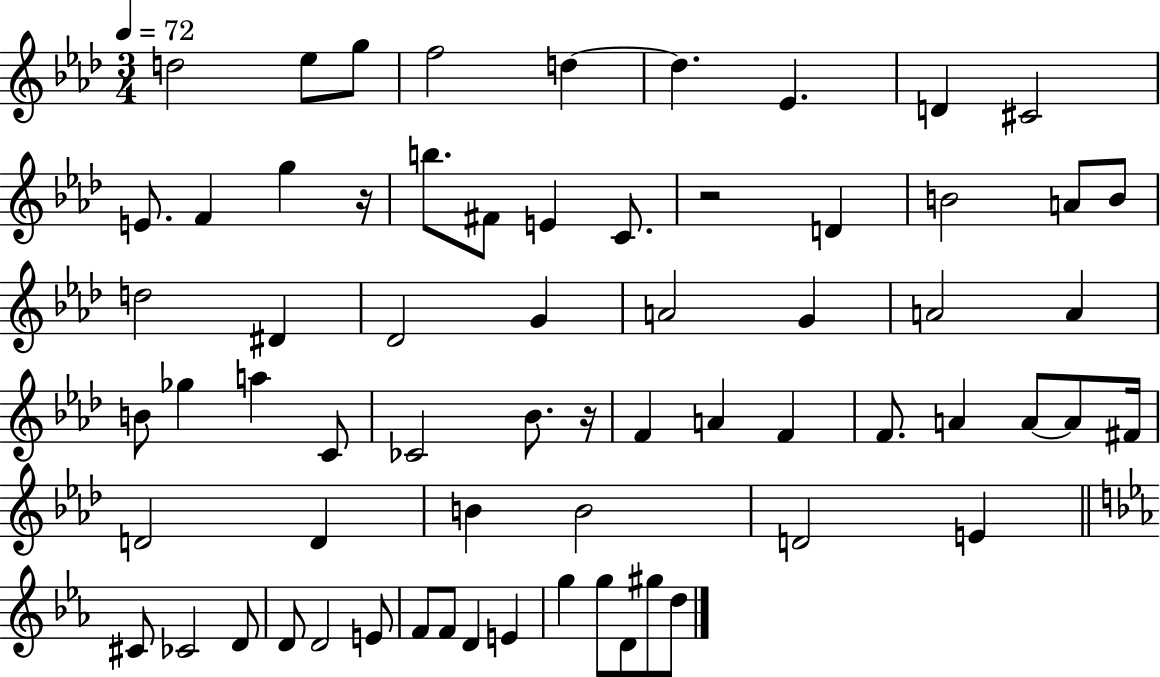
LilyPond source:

{
  \clef treble
  \numericTimeSignature
  \time 3/4
  \key aes \major
  \tempo 4 = 72
  d''2 ees''8 g''8 | f''2 d''4~ | d''4. ees'4. | d'4 cis'2 | \break e'8. f'4 g''4 r16 | b''8. fis'8 e'4 c'8. | r2 d'4 | b'2 a'8 b'8 | \break d''2 dis'4 | des'2 g'4 | a'2 g'4 | a'2 a'4 | \break b'8 ges''4 a''4 c'8 | ces'2 bes'8. r16 | f'4 a'4 f'4 | f'8. a'4 a'8~ a'8 fis'16 | \break d'2 d'4 | b'4 b'2 | d'2 e'4 | \bar "||" \break \key ees \major cis'8 ces'2 d'8 | d'8 d'2 e'8 | f'8 f'8 d'4 e'4 | g''4 g''8 d'8 gis''8 d''8 | \break \bar "|."
}